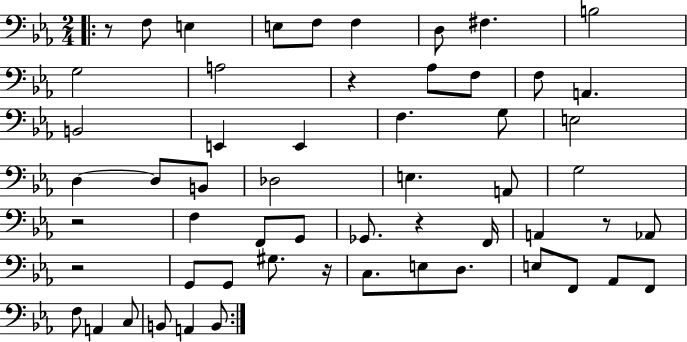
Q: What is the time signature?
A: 2/4